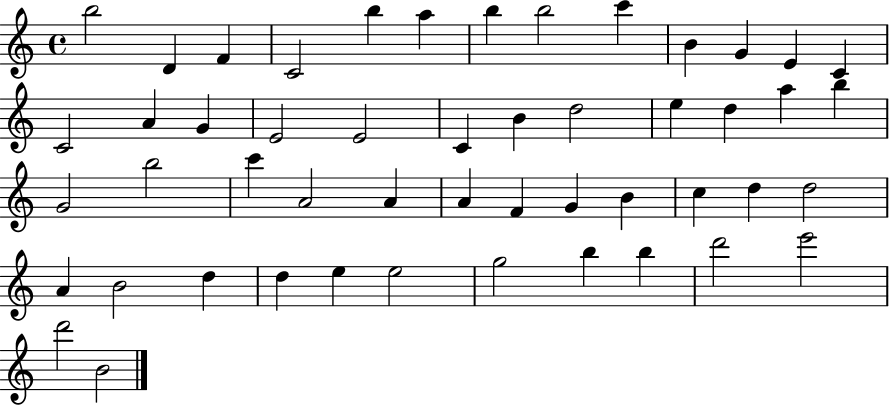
X:1
T:
M:C
L:1/8
K:C
b4 D2 F2 | C4 b2 a2 | b2 b4 c'2 | B2 G2 E2 C2 |
C4 A2 G2 | E4 E4 | C2 B2 d4 | e2 d2 a2 b2 |
G4 b4 | c'2 A4 A2 | A2 F2 G2 B2 | c2 d2 d4 |
A2 B4 d2 | d2 e2 e4 | g4 b2 b2 | d'4 e'4 |
d'4 B4 |]